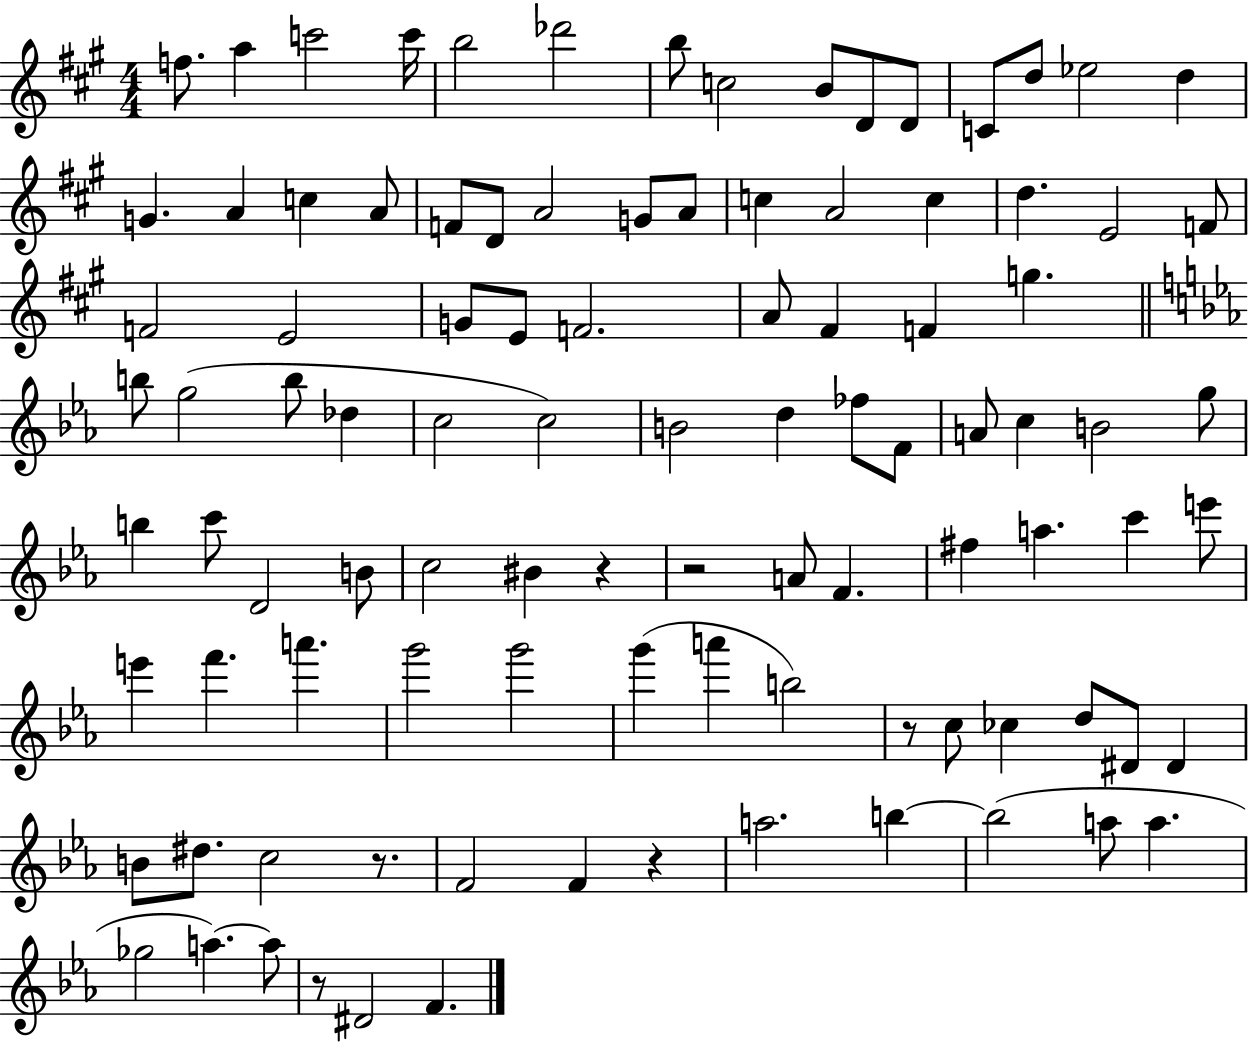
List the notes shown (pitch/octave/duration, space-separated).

F5/e. A5/q C6/h C6/s B5/h Db6/h B5/e C5/h B4/e D4/e D4/e C4/e D5/e Eb5/h D5/q G4/q. A4/q C5/q A4/e F4/e D4/e A4/h G4/e A4/e C5/q A4/h C5/q D5/q. E4/h F4/e F4/h E4/h G4/e E4/e F4/h. A4/e F#4/q F4/q G5/q. B5/e G5/h B5/e Db5/q C5/h C5/h B4/h D5/q Fb5/e F4/e A4/e C5/q B4/h G5/e B5/q C6/e D4/h B4/e C5/h B#4/q R/q R/h A4/e F4/q. F#5/q A5/q. C6/q E6/e E6/q F6/q. A6/q. G6/h G6/h G6/q A6/q B5/h R/e C5/e Cb5/q D5/e D#4/e D#4/q B4/e D#5/e. C5/h R/e. F4/h F4/q R/q A5/h. B5/q B5/h A5/e A5/q. Gb5/h A5/q. A5/e R/e D#4/h F4/q.